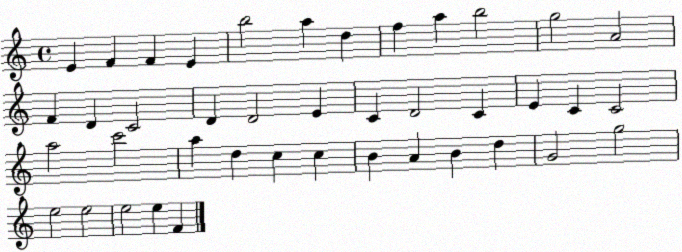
X:1
T:
M:C
L:1/8
K:C
E2 F2 F2 E2 | b4 a2 d2 | f2 a2 b4 | g4 A4 |
F2 D2 C4 | D2 D4 E2 | C2 D4 C2 | E2 C2 C4 |
a4 c'4 | a2 d2 c2 c2 | B2 A2 B2 d2 | G4 g4 |
e4 e4 | e4 e2 F2 |]